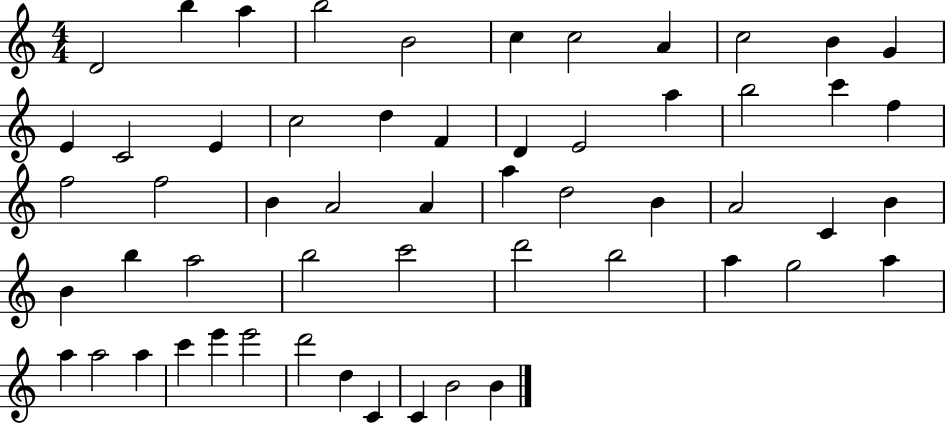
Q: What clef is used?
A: treble